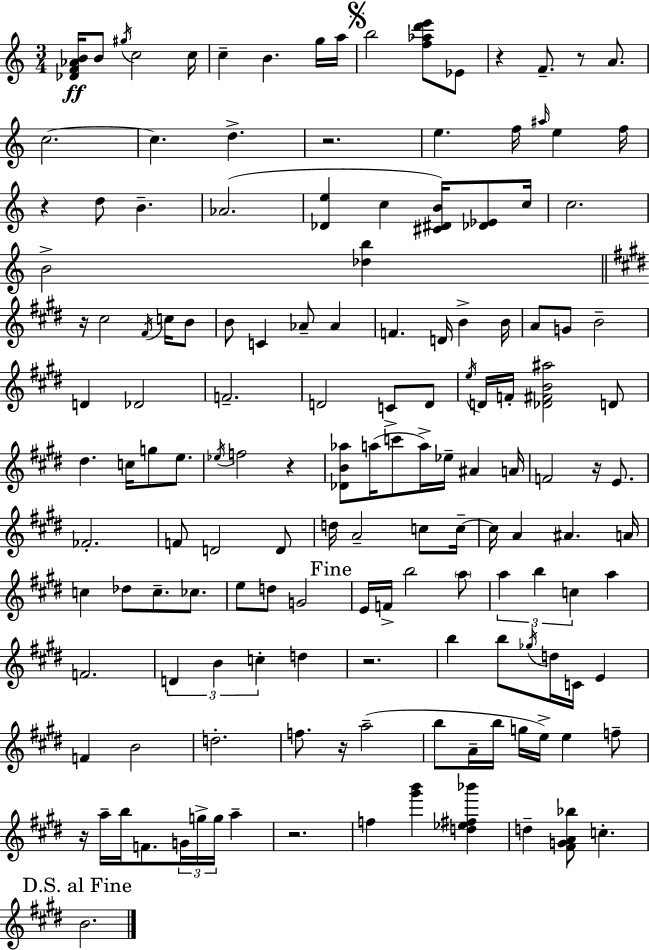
{
  \clef treble
  \numericTimeSignature
  \time 3/4
  \key a \minor
  <des' f' aes' b'>16\ff b'8 \acciaccatura { gis''16 } c''2 c''16 | c''4-- b'4. g''16 a''16 | \mark \markup { \musicglyph "scripts.segno" } b''2 <f'' aes'' d''' e'''>8 ees'8 | r4 f'8.-- r8 a'8. | \break c''2.~ | c''4. d''4.-> | r2. | e''4. f''16 \grace { ais''16 } e''4 f''16 | \break r4 d''8 b'4.-- | aes'2.( | <des' e''>4 c''4 <cis' dis' b'>16) <des' ees'>8 c''16 | c''2. | \break b'2-> <des'' b''>4 | \bar "||" \break \key e \major r16 cis''2 \acciaccatura { fis'16 } c''16 b'8 | b'8 c'4 aes'8-- aes'4 | f'4. d'16 b'4-> b'16 | a'8 g'8 b'2-- | \break d'4 des'2 | f'2.-- | d'2 c'8-> d'8 | \acciaccatura { e''16 } d'16 f'16-. <des' fis' b' ais''>2 d'8 | \break dis''4. c''16 g''8 e''8. | \acciaccatura { ees''16 } f''2 r4 | <des' b' aes''>8 a''16( c'''8 a''16->) ees''16-- ais'4 a'16 | f'2 r16 e'8. | \break fes'2.-. | f'8 d'2 d'8 | d''16 a'2-- c''8 c''16--~ | c''16 a'4 ais'4. a'16 | \break c''4 des''8 c''8.-- ces''8. | e''8 d''8 g'2 | \once \override Score.RehearsalMark.break-visibility = #begin-of-line-invisible \once \override Score.RehearsalMark.self-alignment-X = #RIGHT \mark "Fine" e'16 f'16-> b''2 \parenthesize a''8 | \tuplet 3/2 { a''4 b''4 c''4 } a''4 | \break f'2. | \tuplet 3/2 { d'4 b'4 c''4-. } d''4 | r2. | b''4 b''8 \acciaccatura { ges''16 } d''16 c'16 e'4 | \break f'4 b'2 | d''2.-. | f''8. r16 a''2--( | b''8 a'16-- b''16 g''16 e''16->) e''4 f''8-- | \break r16 a''16-- b''16 f'8. \tuplet 3/2 { g'16 g''16-> g''16 } a''4-- | r2. | f''4 <gis''' b'''>4 <d'' ees'' fis'' bes'''>4 | d''4-- <fis' g' a' bes''>8 c''4.-. | \break b'2. | \once \override Score.RehearsalMark.break-visibility = #begin-of-line-invisible \once \override Score.RehearsalMark.self-alignment-X = #RIGHT \mark "D.S. al Fine" \bar "|."
}